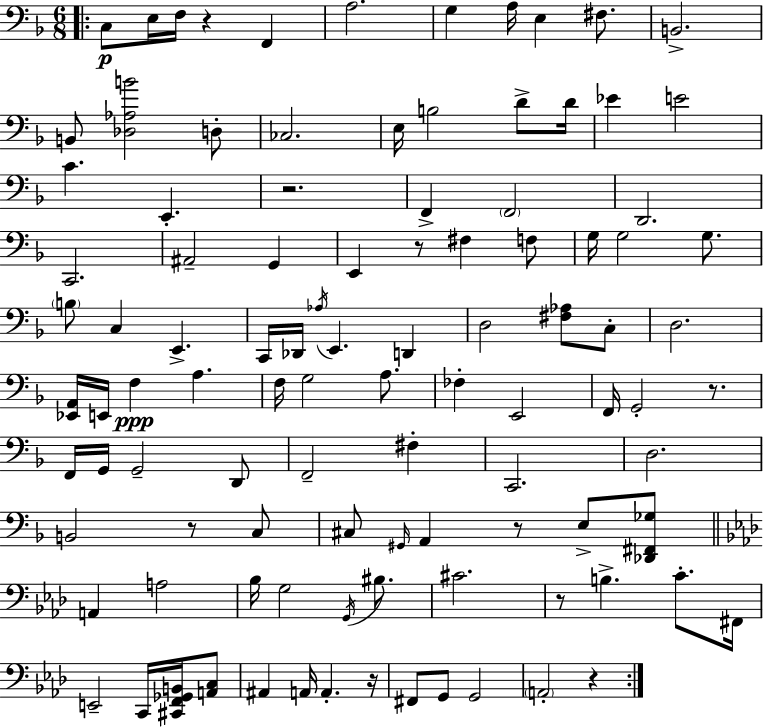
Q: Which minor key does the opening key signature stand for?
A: D minor